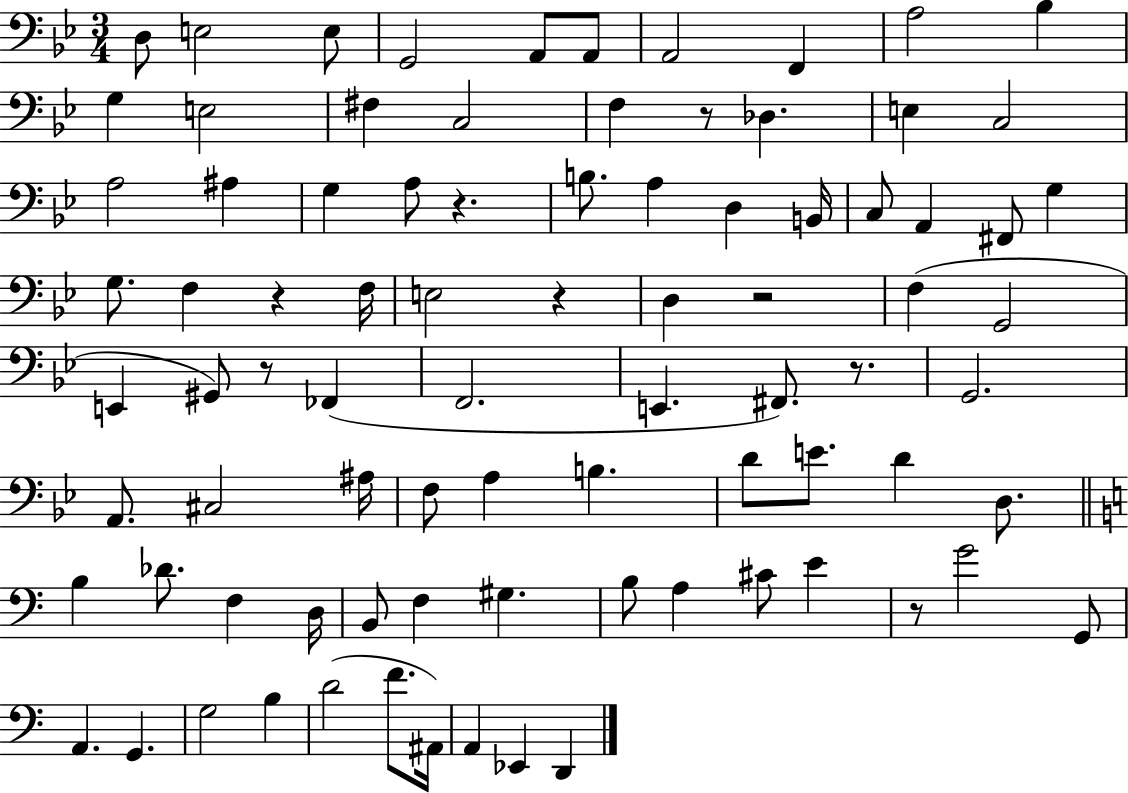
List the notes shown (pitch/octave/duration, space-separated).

D3/e E3/h E3/e G2/h A2/e A2/e A2/h F2/q A3/h Bb3/q G3/q E3/h F#3/q C3/h F3/q R/e Db3/q. E3/q C3/h A3/h A#3/q G3/q A3/e R/q. B3/e. A3/q D3/q B2/s C3/e A2/q F#2/e G3/q G3/e. F3/q R/q F3/s E3/h R/q D3/q R/h F3/q G2/h E2/q G#2/e R/e Fb2/q F2/h. E2/q. F#2/e. R/e. G2/h. A2/e. C#3/h A#3/s F3/e A3/q B3/q. D4/e E4/e. D4/q D3/e. B3/q Db4/e. F3/q D3/s B2/e F3/q G#3/q. B3/e A3/q C#4/e E4/q R/e G4/h G2/e A2/q. G2/q. G3/h B3/q D4/h F4/e. A#2/s A2/q Eb2/q D2/q